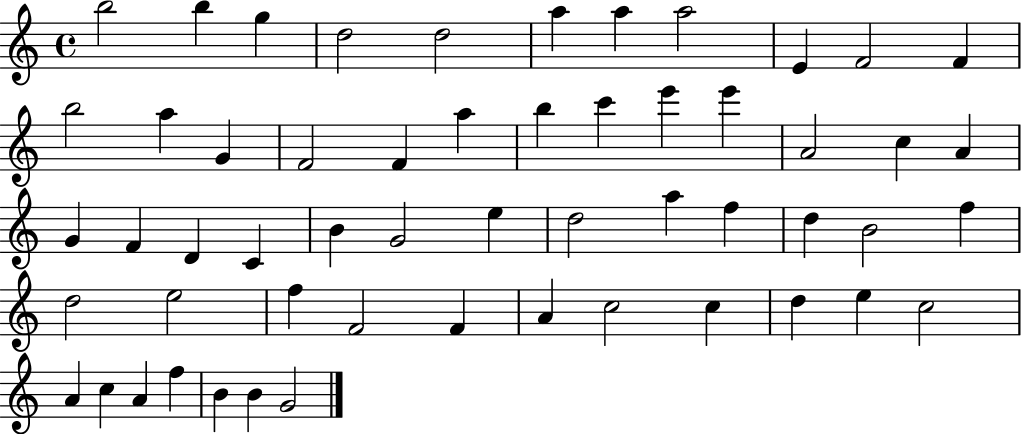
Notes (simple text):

B5/h B5/q G5/q D5/h D5/h A5/q A5/q A5/h E4/q F4/h F4/q B5/h A5/q G4/q F4/h F4/q A5/q B5/q C6/q E6/q E6/q A4/h C5/q A4/q G4/q F4/q D4/q C4/q B4/q G4/h E5/q D5/h A5/q F5/q D5/q B4/h F5/q D5/h E5/h F5/q F4/h F4/q A4/q C5/h C5/q D5/q E5/q C5/h A4/q C5/q A4/q F5/q B4/q B4/q G4/h